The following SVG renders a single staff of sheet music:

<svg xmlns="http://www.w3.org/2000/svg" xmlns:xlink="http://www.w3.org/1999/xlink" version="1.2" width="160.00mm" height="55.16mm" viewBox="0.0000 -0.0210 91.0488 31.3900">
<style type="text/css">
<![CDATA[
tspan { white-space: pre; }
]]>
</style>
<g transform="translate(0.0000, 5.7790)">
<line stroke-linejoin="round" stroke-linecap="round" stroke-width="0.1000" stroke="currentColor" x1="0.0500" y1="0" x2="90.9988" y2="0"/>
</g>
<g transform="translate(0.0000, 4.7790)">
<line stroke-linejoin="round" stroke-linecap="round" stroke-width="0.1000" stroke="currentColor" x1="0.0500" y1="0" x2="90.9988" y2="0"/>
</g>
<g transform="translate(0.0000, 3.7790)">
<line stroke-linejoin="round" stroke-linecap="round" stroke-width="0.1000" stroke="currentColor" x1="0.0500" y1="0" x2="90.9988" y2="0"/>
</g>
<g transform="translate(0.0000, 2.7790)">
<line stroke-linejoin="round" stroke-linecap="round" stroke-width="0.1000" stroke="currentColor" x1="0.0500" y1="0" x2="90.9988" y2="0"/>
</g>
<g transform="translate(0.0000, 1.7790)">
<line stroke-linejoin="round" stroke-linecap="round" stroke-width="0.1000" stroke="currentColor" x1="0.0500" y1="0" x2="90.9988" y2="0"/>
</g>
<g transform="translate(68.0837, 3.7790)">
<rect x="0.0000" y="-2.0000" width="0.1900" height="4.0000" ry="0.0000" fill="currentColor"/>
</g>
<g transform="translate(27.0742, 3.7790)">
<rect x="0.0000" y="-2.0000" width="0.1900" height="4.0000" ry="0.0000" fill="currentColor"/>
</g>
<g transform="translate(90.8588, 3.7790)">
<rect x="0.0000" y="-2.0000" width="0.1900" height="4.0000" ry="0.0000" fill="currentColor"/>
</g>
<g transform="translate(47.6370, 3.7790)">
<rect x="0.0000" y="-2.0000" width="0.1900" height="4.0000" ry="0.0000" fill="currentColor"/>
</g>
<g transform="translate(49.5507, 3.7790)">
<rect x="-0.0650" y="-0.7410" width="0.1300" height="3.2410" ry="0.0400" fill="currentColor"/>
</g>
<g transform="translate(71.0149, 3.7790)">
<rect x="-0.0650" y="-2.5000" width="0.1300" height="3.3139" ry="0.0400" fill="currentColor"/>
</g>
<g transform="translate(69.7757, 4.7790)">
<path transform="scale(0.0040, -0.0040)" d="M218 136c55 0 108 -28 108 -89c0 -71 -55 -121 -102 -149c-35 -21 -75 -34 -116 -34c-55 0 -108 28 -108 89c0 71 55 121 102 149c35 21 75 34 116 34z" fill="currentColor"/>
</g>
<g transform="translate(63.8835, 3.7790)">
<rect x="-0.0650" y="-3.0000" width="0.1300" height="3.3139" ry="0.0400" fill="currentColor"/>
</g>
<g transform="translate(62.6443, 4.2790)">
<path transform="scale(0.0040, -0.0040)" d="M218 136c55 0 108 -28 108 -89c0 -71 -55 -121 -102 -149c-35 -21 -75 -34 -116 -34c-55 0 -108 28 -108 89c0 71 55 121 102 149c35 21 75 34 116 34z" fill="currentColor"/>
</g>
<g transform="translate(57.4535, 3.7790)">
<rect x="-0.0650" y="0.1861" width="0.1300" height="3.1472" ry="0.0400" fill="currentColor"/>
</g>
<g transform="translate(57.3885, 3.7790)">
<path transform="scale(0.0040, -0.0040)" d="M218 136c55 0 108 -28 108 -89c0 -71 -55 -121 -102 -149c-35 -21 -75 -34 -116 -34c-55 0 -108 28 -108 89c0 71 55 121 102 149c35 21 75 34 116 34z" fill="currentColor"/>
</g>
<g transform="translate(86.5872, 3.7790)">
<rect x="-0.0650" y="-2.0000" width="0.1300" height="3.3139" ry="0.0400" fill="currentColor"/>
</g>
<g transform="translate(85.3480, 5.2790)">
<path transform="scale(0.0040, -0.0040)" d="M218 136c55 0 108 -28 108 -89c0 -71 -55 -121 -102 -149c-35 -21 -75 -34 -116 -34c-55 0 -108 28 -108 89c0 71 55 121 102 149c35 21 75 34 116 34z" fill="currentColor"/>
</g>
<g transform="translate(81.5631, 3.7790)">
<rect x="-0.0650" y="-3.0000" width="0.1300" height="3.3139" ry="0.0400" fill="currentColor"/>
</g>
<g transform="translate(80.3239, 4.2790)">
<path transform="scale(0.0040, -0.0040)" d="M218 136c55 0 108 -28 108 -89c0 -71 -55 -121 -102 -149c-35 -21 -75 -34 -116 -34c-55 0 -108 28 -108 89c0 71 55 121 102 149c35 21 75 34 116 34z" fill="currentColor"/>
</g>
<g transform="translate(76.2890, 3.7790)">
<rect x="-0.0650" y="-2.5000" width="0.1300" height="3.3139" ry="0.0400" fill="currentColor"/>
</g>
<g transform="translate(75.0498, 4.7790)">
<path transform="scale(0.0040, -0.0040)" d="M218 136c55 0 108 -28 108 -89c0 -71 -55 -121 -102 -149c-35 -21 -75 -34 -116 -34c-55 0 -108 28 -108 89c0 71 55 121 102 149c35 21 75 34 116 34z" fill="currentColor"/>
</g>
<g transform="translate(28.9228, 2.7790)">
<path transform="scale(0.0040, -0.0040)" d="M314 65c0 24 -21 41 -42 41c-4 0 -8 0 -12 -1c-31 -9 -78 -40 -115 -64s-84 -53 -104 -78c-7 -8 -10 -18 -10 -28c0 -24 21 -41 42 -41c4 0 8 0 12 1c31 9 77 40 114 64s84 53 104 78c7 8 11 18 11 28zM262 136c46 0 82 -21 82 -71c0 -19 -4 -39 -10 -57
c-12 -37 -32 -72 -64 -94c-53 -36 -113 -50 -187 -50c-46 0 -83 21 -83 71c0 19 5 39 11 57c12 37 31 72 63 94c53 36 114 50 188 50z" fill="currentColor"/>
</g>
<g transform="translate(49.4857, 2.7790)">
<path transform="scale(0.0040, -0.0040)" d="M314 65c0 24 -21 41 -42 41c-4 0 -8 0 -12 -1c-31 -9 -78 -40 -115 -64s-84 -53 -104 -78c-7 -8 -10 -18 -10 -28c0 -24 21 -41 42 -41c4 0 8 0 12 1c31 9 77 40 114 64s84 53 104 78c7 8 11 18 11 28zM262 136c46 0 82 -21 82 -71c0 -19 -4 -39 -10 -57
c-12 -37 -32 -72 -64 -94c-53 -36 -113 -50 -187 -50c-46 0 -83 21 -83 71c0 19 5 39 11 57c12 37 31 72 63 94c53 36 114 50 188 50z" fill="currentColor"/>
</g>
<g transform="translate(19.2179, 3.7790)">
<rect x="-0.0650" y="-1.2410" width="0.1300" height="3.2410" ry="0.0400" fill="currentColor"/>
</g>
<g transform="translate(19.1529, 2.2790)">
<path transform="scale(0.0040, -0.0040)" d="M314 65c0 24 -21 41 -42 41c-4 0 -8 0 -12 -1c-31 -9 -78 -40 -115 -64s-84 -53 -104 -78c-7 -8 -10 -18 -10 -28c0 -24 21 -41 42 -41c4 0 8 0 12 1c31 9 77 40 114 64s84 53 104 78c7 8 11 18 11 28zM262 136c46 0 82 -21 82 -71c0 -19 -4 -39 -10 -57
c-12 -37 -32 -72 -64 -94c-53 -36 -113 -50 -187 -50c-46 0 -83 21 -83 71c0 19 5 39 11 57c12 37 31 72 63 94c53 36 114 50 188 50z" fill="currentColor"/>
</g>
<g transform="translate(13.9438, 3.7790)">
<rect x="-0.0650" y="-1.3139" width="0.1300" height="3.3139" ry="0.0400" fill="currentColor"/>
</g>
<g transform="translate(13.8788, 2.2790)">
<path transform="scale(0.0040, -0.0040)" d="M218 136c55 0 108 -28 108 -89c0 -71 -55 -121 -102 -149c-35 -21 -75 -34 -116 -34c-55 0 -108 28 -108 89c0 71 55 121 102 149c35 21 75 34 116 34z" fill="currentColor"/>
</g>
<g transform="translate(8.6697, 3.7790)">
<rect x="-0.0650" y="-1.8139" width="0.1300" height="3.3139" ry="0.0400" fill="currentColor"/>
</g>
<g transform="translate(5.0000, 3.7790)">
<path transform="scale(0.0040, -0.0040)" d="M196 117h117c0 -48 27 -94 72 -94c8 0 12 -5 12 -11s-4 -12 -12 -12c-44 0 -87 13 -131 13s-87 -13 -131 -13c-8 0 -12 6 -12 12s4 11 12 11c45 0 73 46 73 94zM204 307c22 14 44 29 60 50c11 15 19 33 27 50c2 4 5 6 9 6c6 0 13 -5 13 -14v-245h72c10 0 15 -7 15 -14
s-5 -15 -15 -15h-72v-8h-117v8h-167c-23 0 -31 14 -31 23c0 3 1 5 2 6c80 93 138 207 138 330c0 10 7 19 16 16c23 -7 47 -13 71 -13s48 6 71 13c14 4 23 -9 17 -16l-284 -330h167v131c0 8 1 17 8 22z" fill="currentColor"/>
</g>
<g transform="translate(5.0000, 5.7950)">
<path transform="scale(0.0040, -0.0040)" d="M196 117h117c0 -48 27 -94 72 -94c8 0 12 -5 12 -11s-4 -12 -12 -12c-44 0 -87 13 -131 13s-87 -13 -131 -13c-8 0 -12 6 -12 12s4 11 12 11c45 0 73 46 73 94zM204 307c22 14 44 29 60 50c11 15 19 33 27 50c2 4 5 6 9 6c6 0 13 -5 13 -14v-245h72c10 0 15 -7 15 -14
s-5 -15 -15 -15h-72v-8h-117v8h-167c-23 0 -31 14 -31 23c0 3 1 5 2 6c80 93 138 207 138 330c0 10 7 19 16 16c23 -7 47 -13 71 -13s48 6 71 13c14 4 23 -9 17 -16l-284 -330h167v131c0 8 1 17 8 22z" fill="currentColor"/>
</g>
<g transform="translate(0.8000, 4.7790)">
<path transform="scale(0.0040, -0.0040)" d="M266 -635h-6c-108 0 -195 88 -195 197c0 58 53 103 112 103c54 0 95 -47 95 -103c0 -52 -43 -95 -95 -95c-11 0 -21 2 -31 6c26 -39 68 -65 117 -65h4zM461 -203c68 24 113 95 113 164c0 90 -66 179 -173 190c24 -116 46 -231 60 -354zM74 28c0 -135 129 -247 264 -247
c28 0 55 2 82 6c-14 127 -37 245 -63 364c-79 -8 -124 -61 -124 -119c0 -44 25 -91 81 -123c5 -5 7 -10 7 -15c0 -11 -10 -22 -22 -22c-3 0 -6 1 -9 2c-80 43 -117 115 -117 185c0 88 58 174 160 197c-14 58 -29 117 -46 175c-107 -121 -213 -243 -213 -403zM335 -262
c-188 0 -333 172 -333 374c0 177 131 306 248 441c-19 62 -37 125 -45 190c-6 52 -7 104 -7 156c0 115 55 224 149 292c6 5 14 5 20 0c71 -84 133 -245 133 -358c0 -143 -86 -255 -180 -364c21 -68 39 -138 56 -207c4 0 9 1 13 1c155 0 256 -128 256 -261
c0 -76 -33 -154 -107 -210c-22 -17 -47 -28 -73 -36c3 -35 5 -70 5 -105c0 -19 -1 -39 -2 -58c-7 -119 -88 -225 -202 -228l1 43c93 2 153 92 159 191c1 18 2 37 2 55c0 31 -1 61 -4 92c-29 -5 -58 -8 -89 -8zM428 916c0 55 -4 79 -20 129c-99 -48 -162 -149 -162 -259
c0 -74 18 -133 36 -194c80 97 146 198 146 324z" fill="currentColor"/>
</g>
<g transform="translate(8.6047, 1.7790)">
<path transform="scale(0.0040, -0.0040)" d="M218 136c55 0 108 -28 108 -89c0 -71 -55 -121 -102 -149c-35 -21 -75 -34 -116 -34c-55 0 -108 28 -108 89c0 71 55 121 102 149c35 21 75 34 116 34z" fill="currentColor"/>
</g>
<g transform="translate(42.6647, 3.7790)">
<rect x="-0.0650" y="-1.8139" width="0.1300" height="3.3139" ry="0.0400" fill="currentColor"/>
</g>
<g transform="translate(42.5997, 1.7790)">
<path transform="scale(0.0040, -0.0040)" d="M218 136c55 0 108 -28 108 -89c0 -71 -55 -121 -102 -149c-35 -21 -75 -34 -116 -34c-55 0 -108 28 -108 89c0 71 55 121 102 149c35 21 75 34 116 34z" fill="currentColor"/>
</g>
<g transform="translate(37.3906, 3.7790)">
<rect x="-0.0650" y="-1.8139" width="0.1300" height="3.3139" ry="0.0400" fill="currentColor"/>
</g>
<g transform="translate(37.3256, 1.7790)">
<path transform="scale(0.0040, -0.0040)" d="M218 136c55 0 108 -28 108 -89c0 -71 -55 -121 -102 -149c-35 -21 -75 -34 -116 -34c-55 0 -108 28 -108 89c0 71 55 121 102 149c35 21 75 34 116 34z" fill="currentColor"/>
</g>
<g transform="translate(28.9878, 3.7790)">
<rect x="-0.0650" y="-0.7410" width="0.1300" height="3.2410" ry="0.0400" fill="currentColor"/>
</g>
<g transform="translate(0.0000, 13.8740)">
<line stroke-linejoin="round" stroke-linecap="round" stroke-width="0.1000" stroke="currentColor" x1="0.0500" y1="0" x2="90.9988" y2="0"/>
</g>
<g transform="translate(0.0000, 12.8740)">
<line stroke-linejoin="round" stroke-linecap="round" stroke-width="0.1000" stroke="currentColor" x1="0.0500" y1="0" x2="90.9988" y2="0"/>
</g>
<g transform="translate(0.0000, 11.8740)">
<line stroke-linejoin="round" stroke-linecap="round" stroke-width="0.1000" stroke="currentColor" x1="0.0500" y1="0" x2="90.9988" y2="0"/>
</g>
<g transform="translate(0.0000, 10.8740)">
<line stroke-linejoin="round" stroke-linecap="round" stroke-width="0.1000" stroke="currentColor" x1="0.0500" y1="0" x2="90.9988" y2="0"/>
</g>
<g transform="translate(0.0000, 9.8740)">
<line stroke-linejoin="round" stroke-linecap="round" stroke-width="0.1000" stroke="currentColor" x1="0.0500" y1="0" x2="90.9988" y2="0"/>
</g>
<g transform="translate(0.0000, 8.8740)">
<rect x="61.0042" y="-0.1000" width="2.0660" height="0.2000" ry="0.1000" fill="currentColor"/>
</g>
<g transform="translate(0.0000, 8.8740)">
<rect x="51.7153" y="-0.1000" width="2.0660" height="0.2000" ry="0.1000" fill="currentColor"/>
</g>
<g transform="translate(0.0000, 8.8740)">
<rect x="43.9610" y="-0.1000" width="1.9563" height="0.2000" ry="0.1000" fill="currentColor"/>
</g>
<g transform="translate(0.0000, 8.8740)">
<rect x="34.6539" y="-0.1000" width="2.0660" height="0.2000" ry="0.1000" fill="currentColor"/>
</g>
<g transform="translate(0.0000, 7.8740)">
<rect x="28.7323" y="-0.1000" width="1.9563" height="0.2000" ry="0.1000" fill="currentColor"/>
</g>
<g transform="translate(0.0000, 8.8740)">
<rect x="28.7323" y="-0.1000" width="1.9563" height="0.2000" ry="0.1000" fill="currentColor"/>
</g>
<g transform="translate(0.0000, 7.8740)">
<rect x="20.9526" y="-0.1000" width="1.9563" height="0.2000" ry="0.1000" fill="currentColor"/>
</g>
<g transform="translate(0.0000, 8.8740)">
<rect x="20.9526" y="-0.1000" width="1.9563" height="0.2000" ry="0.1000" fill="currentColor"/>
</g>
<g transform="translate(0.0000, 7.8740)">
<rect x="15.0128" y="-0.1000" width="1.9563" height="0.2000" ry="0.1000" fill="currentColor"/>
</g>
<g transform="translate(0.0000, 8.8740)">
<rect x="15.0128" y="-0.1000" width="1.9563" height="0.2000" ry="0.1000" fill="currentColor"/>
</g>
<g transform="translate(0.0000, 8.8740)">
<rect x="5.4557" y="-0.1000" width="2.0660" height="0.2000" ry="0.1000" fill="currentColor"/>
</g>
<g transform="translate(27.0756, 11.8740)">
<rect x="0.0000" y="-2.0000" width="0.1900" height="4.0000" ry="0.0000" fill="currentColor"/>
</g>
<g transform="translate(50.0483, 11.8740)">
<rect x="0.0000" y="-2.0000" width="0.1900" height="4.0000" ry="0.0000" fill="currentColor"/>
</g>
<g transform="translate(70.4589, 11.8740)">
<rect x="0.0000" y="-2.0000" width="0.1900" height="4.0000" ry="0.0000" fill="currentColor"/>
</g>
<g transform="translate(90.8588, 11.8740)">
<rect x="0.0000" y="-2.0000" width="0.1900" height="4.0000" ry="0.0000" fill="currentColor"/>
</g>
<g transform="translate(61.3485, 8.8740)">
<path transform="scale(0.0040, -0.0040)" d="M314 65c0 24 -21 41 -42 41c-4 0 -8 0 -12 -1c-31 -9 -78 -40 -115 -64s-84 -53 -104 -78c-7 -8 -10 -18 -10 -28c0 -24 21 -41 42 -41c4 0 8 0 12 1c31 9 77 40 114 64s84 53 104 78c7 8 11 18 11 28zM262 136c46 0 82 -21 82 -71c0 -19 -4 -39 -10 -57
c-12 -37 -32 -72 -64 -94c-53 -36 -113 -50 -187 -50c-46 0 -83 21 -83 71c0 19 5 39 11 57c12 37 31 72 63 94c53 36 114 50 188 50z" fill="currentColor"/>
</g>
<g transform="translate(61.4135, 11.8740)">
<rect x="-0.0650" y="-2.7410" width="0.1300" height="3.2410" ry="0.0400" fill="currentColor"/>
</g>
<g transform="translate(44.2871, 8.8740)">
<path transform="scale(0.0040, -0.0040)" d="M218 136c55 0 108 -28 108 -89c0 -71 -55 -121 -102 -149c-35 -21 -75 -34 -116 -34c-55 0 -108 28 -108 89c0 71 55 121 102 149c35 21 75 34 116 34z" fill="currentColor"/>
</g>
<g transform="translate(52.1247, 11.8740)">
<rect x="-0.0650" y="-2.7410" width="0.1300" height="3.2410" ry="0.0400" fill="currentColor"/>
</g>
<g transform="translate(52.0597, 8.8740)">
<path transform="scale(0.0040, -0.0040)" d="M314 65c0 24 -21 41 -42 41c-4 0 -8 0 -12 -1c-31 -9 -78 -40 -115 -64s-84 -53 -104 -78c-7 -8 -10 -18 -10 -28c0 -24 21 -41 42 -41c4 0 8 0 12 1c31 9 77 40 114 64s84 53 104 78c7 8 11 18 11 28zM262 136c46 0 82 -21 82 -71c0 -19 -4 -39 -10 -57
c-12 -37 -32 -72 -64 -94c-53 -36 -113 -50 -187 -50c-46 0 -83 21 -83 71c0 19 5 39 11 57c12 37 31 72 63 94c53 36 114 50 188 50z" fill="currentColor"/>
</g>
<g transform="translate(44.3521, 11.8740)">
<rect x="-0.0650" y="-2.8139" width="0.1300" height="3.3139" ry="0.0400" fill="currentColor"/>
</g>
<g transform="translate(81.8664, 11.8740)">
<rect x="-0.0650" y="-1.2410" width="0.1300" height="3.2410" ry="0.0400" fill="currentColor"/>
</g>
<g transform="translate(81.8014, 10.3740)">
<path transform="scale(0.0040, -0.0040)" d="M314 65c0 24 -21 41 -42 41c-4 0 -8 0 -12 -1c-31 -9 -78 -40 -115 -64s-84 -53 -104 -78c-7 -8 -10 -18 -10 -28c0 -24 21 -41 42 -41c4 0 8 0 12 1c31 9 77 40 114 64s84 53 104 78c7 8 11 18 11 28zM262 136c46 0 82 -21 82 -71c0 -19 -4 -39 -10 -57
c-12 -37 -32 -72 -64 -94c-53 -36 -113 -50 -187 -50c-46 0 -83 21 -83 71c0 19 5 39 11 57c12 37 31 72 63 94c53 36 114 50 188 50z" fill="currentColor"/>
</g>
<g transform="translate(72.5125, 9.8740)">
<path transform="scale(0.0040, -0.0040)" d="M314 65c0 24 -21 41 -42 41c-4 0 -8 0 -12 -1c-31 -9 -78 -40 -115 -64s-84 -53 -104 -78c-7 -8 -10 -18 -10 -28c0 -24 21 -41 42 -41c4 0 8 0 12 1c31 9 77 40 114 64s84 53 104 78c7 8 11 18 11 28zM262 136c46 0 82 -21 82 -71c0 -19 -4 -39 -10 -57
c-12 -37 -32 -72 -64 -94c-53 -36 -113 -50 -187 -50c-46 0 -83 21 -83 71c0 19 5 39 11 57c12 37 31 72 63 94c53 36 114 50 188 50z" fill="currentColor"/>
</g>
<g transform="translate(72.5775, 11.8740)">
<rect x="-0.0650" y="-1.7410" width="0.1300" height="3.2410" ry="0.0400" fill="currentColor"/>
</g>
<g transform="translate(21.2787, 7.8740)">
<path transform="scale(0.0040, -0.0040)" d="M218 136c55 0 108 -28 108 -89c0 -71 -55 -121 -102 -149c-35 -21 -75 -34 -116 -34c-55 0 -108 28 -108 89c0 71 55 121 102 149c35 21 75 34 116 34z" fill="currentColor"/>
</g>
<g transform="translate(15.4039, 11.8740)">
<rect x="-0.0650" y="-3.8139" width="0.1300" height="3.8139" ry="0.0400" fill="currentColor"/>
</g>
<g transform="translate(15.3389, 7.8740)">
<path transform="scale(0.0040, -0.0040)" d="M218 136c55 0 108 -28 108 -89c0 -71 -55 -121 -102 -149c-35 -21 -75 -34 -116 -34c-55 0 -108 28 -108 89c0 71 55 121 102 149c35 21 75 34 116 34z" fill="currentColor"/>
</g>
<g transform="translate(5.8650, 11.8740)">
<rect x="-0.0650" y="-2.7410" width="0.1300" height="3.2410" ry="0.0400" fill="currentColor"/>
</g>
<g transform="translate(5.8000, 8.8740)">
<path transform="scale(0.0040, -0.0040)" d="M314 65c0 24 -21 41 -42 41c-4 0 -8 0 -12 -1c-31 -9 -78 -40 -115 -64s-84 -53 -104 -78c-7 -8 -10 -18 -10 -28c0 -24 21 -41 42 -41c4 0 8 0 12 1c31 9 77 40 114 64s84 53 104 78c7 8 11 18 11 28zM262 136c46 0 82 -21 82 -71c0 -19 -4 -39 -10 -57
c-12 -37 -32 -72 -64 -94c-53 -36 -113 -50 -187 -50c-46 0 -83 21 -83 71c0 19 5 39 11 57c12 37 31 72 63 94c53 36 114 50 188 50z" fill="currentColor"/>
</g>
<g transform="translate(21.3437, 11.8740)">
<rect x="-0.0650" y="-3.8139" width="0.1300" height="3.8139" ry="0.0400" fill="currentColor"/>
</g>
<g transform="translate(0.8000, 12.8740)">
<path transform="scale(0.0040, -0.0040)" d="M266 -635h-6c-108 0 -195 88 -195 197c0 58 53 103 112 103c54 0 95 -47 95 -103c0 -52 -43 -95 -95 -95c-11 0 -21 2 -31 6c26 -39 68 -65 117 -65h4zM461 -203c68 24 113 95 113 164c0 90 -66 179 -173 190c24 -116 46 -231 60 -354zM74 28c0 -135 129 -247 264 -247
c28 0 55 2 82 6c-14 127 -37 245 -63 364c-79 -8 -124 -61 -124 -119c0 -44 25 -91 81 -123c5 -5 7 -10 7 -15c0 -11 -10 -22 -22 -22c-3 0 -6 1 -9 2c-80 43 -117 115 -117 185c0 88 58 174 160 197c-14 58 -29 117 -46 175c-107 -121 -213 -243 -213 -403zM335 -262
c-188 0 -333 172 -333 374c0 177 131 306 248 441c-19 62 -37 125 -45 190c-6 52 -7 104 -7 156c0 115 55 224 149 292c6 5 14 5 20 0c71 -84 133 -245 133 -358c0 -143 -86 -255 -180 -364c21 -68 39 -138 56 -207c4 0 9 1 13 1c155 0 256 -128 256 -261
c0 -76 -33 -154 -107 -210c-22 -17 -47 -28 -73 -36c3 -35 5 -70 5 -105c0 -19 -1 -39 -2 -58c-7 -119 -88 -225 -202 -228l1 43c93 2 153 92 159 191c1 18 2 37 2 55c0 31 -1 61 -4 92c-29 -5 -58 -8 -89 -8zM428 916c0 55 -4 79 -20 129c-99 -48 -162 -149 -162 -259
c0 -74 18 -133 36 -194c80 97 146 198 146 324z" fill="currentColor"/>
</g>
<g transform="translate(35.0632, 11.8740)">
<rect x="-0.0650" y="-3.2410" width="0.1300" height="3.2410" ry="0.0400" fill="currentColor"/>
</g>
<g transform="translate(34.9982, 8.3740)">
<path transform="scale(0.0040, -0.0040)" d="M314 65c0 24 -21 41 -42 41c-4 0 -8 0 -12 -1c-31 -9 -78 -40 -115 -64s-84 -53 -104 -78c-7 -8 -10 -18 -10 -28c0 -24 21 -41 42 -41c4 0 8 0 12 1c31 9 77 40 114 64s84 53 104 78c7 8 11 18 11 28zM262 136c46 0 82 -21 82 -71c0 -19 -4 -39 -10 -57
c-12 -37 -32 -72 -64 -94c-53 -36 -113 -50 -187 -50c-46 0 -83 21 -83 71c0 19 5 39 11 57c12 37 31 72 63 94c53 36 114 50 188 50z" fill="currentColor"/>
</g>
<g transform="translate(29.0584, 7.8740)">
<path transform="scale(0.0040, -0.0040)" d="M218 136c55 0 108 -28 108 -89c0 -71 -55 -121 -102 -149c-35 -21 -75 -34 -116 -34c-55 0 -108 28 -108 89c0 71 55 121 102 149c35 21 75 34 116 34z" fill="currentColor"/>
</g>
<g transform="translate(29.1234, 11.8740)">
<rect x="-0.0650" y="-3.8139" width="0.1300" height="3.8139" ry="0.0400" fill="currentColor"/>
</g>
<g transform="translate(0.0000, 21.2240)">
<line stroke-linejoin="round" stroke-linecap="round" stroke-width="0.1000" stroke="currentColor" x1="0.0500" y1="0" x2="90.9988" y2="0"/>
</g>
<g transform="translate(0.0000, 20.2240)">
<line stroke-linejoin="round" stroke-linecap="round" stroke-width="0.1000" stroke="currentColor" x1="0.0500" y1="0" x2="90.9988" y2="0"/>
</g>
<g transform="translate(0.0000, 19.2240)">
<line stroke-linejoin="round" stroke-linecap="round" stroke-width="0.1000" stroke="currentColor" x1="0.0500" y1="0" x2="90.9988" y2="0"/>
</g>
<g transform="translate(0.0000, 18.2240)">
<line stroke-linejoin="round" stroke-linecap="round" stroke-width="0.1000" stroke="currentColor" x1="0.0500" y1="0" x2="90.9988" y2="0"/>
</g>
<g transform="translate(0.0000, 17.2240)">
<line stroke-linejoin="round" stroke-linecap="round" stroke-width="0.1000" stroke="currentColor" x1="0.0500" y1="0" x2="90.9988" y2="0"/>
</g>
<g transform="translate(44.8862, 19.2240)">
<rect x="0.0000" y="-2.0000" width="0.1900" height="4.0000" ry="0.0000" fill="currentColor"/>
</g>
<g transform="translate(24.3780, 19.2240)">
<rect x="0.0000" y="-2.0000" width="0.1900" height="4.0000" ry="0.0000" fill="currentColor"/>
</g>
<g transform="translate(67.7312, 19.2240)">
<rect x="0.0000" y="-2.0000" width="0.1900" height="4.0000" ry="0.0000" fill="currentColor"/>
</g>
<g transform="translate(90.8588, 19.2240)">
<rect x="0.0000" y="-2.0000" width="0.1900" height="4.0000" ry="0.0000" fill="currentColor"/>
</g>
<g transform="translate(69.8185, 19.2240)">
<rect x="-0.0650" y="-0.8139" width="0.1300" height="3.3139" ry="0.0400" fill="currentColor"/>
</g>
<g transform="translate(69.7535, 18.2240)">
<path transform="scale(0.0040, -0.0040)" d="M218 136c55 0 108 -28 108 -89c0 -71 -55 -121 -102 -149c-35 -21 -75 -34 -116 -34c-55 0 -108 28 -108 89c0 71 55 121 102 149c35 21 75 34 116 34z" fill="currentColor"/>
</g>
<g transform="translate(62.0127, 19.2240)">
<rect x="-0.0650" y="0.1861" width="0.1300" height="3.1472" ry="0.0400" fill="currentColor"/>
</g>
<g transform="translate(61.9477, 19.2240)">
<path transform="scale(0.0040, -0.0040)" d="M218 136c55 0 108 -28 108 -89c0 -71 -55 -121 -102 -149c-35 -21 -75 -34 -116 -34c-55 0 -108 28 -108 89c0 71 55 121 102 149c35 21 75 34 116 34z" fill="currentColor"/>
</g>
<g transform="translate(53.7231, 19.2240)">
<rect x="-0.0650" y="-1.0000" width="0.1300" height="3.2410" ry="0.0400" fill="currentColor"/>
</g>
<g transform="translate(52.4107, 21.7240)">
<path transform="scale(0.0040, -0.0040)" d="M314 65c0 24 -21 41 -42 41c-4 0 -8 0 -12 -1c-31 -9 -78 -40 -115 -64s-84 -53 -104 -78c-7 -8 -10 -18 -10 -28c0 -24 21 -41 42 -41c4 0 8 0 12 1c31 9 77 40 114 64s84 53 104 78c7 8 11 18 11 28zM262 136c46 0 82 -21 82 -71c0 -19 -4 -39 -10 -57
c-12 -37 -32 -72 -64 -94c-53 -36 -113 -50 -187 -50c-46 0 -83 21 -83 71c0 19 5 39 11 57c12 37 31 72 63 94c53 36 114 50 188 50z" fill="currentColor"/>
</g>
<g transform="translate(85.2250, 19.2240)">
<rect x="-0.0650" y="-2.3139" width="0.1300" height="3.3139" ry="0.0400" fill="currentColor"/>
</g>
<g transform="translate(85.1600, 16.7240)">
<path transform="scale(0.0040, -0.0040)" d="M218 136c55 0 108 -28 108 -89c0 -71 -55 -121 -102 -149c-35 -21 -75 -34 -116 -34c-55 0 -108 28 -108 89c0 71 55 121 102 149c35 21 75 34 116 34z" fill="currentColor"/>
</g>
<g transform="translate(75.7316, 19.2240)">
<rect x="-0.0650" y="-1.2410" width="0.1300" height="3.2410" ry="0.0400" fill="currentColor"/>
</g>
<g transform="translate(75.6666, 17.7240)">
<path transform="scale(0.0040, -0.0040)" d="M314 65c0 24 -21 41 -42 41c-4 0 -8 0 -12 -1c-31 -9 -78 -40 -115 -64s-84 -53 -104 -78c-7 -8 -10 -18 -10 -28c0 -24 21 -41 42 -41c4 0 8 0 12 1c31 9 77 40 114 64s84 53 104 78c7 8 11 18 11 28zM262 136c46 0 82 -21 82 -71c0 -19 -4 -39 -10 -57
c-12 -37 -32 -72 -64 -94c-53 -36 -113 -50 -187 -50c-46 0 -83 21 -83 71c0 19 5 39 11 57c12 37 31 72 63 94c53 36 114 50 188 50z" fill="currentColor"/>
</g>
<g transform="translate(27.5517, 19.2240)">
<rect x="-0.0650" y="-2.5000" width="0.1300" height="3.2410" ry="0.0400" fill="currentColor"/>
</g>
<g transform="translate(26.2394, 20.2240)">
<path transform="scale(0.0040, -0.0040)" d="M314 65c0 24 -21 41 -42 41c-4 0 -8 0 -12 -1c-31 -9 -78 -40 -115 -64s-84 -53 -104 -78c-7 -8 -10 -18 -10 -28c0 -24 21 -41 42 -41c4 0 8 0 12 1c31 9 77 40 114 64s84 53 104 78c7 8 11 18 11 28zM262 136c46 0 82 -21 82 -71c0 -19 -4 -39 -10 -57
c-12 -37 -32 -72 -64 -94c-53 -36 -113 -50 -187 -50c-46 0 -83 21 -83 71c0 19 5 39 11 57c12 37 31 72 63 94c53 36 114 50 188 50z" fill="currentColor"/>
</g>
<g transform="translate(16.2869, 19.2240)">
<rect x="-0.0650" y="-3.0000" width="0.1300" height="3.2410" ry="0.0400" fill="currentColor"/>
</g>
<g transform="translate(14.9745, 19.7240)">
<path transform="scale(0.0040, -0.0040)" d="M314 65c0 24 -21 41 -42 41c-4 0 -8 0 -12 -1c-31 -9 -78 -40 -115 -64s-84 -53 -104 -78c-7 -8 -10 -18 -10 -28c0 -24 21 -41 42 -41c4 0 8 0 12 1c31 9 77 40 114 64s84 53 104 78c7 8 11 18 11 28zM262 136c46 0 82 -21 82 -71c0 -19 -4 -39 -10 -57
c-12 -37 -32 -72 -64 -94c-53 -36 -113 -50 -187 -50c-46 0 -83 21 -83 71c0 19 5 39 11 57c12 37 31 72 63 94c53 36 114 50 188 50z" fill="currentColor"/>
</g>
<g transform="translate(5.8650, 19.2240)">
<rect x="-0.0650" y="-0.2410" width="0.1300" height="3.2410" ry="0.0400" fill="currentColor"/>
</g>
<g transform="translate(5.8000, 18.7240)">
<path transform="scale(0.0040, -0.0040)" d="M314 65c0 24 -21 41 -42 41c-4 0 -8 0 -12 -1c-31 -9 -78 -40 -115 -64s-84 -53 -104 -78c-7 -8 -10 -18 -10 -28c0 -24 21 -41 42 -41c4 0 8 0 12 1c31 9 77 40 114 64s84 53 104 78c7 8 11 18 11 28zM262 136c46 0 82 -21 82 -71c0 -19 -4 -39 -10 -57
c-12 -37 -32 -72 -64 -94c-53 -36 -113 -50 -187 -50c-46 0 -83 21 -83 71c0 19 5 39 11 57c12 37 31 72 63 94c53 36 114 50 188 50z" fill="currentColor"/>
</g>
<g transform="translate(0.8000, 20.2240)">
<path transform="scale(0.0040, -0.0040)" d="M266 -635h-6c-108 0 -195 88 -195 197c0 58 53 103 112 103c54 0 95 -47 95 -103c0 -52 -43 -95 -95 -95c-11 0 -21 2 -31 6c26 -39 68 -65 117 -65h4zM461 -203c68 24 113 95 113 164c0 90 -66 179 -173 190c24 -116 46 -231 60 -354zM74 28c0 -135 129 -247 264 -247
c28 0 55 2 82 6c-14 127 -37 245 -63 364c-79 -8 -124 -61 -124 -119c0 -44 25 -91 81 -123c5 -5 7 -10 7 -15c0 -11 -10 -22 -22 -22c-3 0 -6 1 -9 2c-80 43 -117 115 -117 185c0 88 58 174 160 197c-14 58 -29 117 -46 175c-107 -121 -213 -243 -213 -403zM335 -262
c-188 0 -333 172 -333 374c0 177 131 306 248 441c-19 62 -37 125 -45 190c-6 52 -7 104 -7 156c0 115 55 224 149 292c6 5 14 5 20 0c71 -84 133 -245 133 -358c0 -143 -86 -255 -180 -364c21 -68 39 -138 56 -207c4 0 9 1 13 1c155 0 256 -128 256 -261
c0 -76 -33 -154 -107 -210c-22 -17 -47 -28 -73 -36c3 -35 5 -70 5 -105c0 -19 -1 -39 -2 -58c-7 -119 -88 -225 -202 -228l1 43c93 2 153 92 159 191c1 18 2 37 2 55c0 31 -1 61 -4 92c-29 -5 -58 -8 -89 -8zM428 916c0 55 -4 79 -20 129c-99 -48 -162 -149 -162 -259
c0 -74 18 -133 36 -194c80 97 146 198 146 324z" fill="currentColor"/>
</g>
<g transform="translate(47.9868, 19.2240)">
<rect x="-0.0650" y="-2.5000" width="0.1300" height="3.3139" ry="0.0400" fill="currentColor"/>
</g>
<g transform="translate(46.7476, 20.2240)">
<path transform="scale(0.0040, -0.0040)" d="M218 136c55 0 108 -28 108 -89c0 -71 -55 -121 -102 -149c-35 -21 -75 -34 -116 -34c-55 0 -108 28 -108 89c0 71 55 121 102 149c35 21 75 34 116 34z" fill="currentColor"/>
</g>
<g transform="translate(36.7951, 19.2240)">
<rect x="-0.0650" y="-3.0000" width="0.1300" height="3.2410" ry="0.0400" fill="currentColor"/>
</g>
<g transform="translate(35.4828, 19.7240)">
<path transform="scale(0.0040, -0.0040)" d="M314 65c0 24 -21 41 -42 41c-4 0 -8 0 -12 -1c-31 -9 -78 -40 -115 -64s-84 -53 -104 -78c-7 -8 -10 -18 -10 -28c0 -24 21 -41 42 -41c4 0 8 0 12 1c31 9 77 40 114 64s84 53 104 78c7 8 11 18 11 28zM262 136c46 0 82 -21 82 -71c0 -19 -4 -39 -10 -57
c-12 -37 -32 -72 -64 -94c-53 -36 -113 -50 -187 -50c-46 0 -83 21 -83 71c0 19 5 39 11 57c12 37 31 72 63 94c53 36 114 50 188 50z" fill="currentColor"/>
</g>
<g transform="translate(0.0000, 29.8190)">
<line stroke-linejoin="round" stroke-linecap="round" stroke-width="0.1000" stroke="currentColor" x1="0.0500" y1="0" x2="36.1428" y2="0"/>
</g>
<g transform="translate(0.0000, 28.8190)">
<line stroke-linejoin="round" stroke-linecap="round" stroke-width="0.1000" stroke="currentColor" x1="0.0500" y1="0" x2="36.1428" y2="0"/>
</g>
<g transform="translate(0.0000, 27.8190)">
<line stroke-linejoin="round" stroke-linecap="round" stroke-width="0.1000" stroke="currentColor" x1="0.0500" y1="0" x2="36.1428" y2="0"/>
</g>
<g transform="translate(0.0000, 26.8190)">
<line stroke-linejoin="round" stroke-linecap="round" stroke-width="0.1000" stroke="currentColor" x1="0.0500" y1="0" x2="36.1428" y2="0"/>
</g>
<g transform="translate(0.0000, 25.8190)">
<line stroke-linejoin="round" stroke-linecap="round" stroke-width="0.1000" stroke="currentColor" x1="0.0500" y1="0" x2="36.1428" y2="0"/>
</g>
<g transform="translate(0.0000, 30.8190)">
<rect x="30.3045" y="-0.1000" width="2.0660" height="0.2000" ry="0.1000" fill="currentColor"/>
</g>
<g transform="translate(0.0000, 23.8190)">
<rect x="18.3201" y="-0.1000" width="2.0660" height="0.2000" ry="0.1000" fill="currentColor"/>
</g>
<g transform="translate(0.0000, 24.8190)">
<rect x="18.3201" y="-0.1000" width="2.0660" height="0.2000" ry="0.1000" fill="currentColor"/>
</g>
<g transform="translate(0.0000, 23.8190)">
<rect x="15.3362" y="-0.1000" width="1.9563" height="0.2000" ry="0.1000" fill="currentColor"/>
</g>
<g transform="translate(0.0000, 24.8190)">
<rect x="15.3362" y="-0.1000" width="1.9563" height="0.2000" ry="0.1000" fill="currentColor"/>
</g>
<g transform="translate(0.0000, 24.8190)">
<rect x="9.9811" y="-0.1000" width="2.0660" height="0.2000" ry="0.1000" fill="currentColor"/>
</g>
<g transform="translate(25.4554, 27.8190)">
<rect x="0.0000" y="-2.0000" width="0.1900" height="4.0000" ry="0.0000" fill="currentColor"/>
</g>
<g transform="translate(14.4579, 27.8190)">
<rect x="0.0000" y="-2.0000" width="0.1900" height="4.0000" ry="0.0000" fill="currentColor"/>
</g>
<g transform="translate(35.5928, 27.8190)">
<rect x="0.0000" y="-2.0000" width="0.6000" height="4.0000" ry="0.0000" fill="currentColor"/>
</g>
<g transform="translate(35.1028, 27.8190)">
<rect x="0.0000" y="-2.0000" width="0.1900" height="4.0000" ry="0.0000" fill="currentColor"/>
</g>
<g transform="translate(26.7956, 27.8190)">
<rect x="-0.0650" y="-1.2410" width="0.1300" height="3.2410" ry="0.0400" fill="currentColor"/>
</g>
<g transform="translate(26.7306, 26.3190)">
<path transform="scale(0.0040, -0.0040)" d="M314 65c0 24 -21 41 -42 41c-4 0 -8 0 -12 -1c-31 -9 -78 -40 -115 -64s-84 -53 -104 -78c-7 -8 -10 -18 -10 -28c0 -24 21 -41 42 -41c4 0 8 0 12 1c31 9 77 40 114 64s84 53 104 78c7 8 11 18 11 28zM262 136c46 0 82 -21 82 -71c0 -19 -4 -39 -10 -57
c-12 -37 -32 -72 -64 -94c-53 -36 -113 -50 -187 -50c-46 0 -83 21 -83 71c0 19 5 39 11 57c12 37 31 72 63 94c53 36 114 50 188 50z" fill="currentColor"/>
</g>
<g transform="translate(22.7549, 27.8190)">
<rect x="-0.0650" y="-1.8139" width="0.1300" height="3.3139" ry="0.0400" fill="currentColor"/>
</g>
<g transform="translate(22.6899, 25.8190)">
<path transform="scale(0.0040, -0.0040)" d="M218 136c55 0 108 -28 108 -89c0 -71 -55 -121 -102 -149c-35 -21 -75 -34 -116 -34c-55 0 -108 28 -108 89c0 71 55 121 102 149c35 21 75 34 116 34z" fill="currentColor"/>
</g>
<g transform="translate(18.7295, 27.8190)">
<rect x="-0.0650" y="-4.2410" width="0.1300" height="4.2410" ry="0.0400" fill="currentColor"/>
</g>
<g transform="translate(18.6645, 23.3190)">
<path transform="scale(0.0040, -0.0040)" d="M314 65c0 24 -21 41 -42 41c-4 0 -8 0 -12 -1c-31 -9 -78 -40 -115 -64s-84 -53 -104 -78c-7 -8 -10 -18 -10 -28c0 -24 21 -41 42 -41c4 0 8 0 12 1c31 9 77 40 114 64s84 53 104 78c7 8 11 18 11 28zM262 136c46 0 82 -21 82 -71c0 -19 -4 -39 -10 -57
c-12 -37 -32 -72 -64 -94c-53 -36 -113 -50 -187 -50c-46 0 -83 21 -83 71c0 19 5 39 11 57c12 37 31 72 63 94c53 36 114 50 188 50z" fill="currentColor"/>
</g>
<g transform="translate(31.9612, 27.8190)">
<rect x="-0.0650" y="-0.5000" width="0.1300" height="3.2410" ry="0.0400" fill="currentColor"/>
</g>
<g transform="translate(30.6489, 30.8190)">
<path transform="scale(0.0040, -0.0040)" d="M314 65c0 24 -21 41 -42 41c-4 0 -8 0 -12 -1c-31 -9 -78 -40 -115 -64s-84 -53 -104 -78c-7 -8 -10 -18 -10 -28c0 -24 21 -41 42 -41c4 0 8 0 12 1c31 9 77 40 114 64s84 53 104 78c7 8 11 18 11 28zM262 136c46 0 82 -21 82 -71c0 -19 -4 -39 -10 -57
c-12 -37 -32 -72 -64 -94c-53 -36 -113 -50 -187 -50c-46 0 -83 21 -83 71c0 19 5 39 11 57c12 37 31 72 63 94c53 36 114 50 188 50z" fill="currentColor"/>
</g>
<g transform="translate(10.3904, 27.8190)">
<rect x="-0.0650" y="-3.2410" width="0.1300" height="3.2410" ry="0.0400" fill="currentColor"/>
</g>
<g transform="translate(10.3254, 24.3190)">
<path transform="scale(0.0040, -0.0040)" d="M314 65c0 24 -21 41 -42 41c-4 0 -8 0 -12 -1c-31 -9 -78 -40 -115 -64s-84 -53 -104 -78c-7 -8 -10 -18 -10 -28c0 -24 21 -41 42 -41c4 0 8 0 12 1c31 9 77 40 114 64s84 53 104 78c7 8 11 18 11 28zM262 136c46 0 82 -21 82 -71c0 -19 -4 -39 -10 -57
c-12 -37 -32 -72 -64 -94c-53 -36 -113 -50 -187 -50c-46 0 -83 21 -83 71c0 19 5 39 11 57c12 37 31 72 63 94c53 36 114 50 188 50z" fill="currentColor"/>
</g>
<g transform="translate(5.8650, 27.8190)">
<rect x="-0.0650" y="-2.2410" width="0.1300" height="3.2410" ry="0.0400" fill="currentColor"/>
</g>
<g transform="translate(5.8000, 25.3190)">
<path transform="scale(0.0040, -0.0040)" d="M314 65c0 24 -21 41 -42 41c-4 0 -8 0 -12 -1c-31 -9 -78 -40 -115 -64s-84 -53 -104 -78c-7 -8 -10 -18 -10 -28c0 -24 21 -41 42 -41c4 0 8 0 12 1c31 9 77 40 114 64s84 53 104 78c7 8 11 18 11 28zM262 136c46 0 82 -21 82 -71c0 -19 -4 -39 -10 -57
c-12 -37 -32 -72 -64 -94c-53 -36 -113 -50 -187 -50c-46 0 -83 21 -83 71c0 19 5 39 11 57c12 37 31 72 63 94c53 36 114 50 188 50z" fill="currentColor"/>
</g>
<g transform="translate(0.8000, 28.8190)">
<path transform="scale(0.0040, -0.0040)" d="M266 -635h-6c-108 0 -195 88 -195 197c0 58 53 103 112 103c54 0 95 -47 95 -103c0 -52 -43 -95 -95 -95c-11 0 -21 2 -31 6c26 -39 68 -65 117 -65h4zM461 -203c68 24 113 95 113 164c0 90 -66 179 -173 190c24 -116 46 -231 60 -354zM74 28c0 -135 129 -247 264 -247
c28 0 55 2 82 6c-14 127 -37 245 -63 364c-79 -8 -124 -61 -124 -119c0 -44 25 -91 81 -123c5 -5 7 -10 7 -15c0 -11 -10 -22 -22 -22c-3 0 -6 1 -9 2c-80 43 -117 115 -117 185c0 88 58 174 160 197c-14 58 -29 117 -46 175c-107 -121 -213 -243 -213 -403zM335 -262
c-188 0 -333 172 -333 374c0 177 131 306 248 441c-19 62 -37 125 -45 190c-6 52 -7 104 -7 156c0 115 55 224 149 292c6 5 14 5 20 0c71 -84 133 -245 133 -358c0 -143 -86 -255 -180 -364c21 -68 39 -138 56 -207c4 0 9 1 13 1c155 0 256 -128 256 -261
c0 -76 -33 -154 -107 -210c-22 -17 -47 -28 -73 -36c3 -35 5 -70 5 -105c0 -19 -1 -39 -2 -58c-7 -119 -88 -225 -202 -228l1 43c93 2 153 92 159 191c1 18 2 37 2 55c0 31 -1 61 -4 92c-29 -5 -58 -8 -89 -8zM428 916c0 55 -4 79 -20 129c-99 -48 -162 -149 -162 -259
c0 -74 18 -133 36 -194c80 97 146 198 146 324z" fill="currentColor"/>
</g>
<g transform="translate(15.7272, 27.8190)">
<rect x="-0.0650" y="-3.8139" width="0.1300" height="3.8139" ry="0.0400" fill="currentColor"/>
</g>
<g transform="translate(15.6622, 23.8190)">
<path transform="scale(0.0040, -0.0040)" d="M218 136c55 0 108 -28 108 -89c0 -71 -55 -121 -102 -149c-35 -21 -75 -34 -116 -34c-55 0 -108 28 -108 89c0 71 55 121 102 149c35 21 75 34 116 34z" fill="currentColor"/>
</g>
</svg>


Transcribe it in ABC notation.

X:1
T:
M:4/4
L:1/8
K:C
f2 e2 e4 | d4 f2 f2 | d4 B2 A2 | G2 G2 A2 F2 |
a4 c'2 c'2 | c'2 b4 a2 | a4 a4 | f4 e4 |
c4 A4 | G4 A4 | G2 D4 B2 | d2 e4 g2 |
g4 b4 | c'2 d'4 f2 | e4 C4 |]